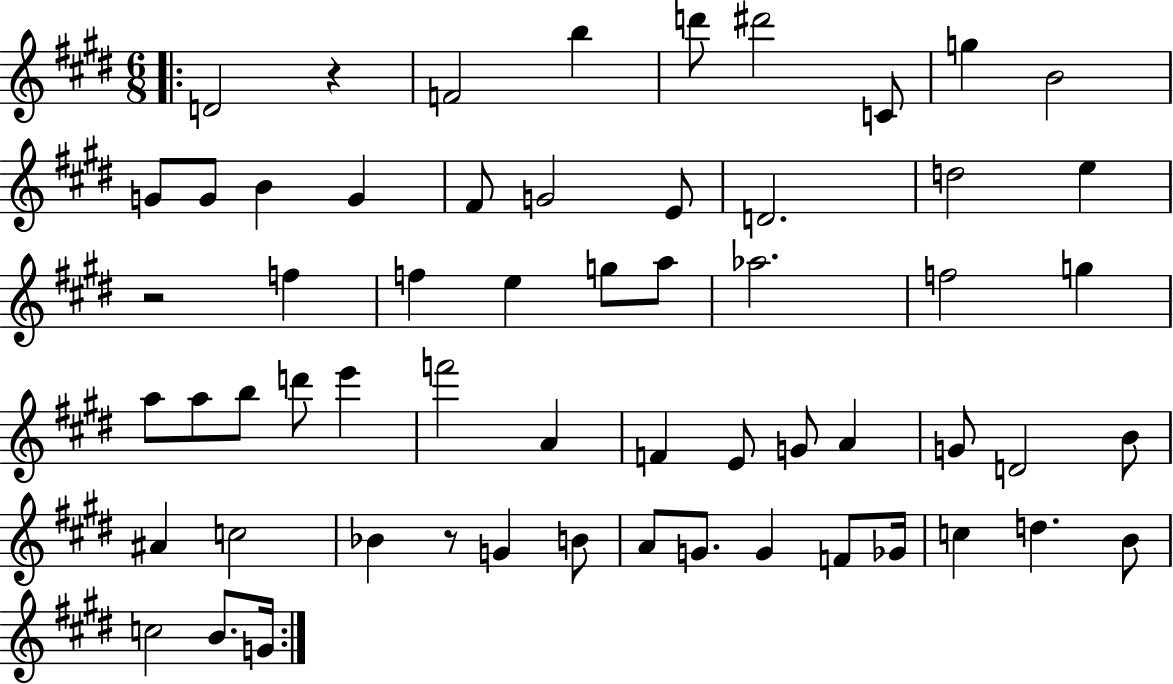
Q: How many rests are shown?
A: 3